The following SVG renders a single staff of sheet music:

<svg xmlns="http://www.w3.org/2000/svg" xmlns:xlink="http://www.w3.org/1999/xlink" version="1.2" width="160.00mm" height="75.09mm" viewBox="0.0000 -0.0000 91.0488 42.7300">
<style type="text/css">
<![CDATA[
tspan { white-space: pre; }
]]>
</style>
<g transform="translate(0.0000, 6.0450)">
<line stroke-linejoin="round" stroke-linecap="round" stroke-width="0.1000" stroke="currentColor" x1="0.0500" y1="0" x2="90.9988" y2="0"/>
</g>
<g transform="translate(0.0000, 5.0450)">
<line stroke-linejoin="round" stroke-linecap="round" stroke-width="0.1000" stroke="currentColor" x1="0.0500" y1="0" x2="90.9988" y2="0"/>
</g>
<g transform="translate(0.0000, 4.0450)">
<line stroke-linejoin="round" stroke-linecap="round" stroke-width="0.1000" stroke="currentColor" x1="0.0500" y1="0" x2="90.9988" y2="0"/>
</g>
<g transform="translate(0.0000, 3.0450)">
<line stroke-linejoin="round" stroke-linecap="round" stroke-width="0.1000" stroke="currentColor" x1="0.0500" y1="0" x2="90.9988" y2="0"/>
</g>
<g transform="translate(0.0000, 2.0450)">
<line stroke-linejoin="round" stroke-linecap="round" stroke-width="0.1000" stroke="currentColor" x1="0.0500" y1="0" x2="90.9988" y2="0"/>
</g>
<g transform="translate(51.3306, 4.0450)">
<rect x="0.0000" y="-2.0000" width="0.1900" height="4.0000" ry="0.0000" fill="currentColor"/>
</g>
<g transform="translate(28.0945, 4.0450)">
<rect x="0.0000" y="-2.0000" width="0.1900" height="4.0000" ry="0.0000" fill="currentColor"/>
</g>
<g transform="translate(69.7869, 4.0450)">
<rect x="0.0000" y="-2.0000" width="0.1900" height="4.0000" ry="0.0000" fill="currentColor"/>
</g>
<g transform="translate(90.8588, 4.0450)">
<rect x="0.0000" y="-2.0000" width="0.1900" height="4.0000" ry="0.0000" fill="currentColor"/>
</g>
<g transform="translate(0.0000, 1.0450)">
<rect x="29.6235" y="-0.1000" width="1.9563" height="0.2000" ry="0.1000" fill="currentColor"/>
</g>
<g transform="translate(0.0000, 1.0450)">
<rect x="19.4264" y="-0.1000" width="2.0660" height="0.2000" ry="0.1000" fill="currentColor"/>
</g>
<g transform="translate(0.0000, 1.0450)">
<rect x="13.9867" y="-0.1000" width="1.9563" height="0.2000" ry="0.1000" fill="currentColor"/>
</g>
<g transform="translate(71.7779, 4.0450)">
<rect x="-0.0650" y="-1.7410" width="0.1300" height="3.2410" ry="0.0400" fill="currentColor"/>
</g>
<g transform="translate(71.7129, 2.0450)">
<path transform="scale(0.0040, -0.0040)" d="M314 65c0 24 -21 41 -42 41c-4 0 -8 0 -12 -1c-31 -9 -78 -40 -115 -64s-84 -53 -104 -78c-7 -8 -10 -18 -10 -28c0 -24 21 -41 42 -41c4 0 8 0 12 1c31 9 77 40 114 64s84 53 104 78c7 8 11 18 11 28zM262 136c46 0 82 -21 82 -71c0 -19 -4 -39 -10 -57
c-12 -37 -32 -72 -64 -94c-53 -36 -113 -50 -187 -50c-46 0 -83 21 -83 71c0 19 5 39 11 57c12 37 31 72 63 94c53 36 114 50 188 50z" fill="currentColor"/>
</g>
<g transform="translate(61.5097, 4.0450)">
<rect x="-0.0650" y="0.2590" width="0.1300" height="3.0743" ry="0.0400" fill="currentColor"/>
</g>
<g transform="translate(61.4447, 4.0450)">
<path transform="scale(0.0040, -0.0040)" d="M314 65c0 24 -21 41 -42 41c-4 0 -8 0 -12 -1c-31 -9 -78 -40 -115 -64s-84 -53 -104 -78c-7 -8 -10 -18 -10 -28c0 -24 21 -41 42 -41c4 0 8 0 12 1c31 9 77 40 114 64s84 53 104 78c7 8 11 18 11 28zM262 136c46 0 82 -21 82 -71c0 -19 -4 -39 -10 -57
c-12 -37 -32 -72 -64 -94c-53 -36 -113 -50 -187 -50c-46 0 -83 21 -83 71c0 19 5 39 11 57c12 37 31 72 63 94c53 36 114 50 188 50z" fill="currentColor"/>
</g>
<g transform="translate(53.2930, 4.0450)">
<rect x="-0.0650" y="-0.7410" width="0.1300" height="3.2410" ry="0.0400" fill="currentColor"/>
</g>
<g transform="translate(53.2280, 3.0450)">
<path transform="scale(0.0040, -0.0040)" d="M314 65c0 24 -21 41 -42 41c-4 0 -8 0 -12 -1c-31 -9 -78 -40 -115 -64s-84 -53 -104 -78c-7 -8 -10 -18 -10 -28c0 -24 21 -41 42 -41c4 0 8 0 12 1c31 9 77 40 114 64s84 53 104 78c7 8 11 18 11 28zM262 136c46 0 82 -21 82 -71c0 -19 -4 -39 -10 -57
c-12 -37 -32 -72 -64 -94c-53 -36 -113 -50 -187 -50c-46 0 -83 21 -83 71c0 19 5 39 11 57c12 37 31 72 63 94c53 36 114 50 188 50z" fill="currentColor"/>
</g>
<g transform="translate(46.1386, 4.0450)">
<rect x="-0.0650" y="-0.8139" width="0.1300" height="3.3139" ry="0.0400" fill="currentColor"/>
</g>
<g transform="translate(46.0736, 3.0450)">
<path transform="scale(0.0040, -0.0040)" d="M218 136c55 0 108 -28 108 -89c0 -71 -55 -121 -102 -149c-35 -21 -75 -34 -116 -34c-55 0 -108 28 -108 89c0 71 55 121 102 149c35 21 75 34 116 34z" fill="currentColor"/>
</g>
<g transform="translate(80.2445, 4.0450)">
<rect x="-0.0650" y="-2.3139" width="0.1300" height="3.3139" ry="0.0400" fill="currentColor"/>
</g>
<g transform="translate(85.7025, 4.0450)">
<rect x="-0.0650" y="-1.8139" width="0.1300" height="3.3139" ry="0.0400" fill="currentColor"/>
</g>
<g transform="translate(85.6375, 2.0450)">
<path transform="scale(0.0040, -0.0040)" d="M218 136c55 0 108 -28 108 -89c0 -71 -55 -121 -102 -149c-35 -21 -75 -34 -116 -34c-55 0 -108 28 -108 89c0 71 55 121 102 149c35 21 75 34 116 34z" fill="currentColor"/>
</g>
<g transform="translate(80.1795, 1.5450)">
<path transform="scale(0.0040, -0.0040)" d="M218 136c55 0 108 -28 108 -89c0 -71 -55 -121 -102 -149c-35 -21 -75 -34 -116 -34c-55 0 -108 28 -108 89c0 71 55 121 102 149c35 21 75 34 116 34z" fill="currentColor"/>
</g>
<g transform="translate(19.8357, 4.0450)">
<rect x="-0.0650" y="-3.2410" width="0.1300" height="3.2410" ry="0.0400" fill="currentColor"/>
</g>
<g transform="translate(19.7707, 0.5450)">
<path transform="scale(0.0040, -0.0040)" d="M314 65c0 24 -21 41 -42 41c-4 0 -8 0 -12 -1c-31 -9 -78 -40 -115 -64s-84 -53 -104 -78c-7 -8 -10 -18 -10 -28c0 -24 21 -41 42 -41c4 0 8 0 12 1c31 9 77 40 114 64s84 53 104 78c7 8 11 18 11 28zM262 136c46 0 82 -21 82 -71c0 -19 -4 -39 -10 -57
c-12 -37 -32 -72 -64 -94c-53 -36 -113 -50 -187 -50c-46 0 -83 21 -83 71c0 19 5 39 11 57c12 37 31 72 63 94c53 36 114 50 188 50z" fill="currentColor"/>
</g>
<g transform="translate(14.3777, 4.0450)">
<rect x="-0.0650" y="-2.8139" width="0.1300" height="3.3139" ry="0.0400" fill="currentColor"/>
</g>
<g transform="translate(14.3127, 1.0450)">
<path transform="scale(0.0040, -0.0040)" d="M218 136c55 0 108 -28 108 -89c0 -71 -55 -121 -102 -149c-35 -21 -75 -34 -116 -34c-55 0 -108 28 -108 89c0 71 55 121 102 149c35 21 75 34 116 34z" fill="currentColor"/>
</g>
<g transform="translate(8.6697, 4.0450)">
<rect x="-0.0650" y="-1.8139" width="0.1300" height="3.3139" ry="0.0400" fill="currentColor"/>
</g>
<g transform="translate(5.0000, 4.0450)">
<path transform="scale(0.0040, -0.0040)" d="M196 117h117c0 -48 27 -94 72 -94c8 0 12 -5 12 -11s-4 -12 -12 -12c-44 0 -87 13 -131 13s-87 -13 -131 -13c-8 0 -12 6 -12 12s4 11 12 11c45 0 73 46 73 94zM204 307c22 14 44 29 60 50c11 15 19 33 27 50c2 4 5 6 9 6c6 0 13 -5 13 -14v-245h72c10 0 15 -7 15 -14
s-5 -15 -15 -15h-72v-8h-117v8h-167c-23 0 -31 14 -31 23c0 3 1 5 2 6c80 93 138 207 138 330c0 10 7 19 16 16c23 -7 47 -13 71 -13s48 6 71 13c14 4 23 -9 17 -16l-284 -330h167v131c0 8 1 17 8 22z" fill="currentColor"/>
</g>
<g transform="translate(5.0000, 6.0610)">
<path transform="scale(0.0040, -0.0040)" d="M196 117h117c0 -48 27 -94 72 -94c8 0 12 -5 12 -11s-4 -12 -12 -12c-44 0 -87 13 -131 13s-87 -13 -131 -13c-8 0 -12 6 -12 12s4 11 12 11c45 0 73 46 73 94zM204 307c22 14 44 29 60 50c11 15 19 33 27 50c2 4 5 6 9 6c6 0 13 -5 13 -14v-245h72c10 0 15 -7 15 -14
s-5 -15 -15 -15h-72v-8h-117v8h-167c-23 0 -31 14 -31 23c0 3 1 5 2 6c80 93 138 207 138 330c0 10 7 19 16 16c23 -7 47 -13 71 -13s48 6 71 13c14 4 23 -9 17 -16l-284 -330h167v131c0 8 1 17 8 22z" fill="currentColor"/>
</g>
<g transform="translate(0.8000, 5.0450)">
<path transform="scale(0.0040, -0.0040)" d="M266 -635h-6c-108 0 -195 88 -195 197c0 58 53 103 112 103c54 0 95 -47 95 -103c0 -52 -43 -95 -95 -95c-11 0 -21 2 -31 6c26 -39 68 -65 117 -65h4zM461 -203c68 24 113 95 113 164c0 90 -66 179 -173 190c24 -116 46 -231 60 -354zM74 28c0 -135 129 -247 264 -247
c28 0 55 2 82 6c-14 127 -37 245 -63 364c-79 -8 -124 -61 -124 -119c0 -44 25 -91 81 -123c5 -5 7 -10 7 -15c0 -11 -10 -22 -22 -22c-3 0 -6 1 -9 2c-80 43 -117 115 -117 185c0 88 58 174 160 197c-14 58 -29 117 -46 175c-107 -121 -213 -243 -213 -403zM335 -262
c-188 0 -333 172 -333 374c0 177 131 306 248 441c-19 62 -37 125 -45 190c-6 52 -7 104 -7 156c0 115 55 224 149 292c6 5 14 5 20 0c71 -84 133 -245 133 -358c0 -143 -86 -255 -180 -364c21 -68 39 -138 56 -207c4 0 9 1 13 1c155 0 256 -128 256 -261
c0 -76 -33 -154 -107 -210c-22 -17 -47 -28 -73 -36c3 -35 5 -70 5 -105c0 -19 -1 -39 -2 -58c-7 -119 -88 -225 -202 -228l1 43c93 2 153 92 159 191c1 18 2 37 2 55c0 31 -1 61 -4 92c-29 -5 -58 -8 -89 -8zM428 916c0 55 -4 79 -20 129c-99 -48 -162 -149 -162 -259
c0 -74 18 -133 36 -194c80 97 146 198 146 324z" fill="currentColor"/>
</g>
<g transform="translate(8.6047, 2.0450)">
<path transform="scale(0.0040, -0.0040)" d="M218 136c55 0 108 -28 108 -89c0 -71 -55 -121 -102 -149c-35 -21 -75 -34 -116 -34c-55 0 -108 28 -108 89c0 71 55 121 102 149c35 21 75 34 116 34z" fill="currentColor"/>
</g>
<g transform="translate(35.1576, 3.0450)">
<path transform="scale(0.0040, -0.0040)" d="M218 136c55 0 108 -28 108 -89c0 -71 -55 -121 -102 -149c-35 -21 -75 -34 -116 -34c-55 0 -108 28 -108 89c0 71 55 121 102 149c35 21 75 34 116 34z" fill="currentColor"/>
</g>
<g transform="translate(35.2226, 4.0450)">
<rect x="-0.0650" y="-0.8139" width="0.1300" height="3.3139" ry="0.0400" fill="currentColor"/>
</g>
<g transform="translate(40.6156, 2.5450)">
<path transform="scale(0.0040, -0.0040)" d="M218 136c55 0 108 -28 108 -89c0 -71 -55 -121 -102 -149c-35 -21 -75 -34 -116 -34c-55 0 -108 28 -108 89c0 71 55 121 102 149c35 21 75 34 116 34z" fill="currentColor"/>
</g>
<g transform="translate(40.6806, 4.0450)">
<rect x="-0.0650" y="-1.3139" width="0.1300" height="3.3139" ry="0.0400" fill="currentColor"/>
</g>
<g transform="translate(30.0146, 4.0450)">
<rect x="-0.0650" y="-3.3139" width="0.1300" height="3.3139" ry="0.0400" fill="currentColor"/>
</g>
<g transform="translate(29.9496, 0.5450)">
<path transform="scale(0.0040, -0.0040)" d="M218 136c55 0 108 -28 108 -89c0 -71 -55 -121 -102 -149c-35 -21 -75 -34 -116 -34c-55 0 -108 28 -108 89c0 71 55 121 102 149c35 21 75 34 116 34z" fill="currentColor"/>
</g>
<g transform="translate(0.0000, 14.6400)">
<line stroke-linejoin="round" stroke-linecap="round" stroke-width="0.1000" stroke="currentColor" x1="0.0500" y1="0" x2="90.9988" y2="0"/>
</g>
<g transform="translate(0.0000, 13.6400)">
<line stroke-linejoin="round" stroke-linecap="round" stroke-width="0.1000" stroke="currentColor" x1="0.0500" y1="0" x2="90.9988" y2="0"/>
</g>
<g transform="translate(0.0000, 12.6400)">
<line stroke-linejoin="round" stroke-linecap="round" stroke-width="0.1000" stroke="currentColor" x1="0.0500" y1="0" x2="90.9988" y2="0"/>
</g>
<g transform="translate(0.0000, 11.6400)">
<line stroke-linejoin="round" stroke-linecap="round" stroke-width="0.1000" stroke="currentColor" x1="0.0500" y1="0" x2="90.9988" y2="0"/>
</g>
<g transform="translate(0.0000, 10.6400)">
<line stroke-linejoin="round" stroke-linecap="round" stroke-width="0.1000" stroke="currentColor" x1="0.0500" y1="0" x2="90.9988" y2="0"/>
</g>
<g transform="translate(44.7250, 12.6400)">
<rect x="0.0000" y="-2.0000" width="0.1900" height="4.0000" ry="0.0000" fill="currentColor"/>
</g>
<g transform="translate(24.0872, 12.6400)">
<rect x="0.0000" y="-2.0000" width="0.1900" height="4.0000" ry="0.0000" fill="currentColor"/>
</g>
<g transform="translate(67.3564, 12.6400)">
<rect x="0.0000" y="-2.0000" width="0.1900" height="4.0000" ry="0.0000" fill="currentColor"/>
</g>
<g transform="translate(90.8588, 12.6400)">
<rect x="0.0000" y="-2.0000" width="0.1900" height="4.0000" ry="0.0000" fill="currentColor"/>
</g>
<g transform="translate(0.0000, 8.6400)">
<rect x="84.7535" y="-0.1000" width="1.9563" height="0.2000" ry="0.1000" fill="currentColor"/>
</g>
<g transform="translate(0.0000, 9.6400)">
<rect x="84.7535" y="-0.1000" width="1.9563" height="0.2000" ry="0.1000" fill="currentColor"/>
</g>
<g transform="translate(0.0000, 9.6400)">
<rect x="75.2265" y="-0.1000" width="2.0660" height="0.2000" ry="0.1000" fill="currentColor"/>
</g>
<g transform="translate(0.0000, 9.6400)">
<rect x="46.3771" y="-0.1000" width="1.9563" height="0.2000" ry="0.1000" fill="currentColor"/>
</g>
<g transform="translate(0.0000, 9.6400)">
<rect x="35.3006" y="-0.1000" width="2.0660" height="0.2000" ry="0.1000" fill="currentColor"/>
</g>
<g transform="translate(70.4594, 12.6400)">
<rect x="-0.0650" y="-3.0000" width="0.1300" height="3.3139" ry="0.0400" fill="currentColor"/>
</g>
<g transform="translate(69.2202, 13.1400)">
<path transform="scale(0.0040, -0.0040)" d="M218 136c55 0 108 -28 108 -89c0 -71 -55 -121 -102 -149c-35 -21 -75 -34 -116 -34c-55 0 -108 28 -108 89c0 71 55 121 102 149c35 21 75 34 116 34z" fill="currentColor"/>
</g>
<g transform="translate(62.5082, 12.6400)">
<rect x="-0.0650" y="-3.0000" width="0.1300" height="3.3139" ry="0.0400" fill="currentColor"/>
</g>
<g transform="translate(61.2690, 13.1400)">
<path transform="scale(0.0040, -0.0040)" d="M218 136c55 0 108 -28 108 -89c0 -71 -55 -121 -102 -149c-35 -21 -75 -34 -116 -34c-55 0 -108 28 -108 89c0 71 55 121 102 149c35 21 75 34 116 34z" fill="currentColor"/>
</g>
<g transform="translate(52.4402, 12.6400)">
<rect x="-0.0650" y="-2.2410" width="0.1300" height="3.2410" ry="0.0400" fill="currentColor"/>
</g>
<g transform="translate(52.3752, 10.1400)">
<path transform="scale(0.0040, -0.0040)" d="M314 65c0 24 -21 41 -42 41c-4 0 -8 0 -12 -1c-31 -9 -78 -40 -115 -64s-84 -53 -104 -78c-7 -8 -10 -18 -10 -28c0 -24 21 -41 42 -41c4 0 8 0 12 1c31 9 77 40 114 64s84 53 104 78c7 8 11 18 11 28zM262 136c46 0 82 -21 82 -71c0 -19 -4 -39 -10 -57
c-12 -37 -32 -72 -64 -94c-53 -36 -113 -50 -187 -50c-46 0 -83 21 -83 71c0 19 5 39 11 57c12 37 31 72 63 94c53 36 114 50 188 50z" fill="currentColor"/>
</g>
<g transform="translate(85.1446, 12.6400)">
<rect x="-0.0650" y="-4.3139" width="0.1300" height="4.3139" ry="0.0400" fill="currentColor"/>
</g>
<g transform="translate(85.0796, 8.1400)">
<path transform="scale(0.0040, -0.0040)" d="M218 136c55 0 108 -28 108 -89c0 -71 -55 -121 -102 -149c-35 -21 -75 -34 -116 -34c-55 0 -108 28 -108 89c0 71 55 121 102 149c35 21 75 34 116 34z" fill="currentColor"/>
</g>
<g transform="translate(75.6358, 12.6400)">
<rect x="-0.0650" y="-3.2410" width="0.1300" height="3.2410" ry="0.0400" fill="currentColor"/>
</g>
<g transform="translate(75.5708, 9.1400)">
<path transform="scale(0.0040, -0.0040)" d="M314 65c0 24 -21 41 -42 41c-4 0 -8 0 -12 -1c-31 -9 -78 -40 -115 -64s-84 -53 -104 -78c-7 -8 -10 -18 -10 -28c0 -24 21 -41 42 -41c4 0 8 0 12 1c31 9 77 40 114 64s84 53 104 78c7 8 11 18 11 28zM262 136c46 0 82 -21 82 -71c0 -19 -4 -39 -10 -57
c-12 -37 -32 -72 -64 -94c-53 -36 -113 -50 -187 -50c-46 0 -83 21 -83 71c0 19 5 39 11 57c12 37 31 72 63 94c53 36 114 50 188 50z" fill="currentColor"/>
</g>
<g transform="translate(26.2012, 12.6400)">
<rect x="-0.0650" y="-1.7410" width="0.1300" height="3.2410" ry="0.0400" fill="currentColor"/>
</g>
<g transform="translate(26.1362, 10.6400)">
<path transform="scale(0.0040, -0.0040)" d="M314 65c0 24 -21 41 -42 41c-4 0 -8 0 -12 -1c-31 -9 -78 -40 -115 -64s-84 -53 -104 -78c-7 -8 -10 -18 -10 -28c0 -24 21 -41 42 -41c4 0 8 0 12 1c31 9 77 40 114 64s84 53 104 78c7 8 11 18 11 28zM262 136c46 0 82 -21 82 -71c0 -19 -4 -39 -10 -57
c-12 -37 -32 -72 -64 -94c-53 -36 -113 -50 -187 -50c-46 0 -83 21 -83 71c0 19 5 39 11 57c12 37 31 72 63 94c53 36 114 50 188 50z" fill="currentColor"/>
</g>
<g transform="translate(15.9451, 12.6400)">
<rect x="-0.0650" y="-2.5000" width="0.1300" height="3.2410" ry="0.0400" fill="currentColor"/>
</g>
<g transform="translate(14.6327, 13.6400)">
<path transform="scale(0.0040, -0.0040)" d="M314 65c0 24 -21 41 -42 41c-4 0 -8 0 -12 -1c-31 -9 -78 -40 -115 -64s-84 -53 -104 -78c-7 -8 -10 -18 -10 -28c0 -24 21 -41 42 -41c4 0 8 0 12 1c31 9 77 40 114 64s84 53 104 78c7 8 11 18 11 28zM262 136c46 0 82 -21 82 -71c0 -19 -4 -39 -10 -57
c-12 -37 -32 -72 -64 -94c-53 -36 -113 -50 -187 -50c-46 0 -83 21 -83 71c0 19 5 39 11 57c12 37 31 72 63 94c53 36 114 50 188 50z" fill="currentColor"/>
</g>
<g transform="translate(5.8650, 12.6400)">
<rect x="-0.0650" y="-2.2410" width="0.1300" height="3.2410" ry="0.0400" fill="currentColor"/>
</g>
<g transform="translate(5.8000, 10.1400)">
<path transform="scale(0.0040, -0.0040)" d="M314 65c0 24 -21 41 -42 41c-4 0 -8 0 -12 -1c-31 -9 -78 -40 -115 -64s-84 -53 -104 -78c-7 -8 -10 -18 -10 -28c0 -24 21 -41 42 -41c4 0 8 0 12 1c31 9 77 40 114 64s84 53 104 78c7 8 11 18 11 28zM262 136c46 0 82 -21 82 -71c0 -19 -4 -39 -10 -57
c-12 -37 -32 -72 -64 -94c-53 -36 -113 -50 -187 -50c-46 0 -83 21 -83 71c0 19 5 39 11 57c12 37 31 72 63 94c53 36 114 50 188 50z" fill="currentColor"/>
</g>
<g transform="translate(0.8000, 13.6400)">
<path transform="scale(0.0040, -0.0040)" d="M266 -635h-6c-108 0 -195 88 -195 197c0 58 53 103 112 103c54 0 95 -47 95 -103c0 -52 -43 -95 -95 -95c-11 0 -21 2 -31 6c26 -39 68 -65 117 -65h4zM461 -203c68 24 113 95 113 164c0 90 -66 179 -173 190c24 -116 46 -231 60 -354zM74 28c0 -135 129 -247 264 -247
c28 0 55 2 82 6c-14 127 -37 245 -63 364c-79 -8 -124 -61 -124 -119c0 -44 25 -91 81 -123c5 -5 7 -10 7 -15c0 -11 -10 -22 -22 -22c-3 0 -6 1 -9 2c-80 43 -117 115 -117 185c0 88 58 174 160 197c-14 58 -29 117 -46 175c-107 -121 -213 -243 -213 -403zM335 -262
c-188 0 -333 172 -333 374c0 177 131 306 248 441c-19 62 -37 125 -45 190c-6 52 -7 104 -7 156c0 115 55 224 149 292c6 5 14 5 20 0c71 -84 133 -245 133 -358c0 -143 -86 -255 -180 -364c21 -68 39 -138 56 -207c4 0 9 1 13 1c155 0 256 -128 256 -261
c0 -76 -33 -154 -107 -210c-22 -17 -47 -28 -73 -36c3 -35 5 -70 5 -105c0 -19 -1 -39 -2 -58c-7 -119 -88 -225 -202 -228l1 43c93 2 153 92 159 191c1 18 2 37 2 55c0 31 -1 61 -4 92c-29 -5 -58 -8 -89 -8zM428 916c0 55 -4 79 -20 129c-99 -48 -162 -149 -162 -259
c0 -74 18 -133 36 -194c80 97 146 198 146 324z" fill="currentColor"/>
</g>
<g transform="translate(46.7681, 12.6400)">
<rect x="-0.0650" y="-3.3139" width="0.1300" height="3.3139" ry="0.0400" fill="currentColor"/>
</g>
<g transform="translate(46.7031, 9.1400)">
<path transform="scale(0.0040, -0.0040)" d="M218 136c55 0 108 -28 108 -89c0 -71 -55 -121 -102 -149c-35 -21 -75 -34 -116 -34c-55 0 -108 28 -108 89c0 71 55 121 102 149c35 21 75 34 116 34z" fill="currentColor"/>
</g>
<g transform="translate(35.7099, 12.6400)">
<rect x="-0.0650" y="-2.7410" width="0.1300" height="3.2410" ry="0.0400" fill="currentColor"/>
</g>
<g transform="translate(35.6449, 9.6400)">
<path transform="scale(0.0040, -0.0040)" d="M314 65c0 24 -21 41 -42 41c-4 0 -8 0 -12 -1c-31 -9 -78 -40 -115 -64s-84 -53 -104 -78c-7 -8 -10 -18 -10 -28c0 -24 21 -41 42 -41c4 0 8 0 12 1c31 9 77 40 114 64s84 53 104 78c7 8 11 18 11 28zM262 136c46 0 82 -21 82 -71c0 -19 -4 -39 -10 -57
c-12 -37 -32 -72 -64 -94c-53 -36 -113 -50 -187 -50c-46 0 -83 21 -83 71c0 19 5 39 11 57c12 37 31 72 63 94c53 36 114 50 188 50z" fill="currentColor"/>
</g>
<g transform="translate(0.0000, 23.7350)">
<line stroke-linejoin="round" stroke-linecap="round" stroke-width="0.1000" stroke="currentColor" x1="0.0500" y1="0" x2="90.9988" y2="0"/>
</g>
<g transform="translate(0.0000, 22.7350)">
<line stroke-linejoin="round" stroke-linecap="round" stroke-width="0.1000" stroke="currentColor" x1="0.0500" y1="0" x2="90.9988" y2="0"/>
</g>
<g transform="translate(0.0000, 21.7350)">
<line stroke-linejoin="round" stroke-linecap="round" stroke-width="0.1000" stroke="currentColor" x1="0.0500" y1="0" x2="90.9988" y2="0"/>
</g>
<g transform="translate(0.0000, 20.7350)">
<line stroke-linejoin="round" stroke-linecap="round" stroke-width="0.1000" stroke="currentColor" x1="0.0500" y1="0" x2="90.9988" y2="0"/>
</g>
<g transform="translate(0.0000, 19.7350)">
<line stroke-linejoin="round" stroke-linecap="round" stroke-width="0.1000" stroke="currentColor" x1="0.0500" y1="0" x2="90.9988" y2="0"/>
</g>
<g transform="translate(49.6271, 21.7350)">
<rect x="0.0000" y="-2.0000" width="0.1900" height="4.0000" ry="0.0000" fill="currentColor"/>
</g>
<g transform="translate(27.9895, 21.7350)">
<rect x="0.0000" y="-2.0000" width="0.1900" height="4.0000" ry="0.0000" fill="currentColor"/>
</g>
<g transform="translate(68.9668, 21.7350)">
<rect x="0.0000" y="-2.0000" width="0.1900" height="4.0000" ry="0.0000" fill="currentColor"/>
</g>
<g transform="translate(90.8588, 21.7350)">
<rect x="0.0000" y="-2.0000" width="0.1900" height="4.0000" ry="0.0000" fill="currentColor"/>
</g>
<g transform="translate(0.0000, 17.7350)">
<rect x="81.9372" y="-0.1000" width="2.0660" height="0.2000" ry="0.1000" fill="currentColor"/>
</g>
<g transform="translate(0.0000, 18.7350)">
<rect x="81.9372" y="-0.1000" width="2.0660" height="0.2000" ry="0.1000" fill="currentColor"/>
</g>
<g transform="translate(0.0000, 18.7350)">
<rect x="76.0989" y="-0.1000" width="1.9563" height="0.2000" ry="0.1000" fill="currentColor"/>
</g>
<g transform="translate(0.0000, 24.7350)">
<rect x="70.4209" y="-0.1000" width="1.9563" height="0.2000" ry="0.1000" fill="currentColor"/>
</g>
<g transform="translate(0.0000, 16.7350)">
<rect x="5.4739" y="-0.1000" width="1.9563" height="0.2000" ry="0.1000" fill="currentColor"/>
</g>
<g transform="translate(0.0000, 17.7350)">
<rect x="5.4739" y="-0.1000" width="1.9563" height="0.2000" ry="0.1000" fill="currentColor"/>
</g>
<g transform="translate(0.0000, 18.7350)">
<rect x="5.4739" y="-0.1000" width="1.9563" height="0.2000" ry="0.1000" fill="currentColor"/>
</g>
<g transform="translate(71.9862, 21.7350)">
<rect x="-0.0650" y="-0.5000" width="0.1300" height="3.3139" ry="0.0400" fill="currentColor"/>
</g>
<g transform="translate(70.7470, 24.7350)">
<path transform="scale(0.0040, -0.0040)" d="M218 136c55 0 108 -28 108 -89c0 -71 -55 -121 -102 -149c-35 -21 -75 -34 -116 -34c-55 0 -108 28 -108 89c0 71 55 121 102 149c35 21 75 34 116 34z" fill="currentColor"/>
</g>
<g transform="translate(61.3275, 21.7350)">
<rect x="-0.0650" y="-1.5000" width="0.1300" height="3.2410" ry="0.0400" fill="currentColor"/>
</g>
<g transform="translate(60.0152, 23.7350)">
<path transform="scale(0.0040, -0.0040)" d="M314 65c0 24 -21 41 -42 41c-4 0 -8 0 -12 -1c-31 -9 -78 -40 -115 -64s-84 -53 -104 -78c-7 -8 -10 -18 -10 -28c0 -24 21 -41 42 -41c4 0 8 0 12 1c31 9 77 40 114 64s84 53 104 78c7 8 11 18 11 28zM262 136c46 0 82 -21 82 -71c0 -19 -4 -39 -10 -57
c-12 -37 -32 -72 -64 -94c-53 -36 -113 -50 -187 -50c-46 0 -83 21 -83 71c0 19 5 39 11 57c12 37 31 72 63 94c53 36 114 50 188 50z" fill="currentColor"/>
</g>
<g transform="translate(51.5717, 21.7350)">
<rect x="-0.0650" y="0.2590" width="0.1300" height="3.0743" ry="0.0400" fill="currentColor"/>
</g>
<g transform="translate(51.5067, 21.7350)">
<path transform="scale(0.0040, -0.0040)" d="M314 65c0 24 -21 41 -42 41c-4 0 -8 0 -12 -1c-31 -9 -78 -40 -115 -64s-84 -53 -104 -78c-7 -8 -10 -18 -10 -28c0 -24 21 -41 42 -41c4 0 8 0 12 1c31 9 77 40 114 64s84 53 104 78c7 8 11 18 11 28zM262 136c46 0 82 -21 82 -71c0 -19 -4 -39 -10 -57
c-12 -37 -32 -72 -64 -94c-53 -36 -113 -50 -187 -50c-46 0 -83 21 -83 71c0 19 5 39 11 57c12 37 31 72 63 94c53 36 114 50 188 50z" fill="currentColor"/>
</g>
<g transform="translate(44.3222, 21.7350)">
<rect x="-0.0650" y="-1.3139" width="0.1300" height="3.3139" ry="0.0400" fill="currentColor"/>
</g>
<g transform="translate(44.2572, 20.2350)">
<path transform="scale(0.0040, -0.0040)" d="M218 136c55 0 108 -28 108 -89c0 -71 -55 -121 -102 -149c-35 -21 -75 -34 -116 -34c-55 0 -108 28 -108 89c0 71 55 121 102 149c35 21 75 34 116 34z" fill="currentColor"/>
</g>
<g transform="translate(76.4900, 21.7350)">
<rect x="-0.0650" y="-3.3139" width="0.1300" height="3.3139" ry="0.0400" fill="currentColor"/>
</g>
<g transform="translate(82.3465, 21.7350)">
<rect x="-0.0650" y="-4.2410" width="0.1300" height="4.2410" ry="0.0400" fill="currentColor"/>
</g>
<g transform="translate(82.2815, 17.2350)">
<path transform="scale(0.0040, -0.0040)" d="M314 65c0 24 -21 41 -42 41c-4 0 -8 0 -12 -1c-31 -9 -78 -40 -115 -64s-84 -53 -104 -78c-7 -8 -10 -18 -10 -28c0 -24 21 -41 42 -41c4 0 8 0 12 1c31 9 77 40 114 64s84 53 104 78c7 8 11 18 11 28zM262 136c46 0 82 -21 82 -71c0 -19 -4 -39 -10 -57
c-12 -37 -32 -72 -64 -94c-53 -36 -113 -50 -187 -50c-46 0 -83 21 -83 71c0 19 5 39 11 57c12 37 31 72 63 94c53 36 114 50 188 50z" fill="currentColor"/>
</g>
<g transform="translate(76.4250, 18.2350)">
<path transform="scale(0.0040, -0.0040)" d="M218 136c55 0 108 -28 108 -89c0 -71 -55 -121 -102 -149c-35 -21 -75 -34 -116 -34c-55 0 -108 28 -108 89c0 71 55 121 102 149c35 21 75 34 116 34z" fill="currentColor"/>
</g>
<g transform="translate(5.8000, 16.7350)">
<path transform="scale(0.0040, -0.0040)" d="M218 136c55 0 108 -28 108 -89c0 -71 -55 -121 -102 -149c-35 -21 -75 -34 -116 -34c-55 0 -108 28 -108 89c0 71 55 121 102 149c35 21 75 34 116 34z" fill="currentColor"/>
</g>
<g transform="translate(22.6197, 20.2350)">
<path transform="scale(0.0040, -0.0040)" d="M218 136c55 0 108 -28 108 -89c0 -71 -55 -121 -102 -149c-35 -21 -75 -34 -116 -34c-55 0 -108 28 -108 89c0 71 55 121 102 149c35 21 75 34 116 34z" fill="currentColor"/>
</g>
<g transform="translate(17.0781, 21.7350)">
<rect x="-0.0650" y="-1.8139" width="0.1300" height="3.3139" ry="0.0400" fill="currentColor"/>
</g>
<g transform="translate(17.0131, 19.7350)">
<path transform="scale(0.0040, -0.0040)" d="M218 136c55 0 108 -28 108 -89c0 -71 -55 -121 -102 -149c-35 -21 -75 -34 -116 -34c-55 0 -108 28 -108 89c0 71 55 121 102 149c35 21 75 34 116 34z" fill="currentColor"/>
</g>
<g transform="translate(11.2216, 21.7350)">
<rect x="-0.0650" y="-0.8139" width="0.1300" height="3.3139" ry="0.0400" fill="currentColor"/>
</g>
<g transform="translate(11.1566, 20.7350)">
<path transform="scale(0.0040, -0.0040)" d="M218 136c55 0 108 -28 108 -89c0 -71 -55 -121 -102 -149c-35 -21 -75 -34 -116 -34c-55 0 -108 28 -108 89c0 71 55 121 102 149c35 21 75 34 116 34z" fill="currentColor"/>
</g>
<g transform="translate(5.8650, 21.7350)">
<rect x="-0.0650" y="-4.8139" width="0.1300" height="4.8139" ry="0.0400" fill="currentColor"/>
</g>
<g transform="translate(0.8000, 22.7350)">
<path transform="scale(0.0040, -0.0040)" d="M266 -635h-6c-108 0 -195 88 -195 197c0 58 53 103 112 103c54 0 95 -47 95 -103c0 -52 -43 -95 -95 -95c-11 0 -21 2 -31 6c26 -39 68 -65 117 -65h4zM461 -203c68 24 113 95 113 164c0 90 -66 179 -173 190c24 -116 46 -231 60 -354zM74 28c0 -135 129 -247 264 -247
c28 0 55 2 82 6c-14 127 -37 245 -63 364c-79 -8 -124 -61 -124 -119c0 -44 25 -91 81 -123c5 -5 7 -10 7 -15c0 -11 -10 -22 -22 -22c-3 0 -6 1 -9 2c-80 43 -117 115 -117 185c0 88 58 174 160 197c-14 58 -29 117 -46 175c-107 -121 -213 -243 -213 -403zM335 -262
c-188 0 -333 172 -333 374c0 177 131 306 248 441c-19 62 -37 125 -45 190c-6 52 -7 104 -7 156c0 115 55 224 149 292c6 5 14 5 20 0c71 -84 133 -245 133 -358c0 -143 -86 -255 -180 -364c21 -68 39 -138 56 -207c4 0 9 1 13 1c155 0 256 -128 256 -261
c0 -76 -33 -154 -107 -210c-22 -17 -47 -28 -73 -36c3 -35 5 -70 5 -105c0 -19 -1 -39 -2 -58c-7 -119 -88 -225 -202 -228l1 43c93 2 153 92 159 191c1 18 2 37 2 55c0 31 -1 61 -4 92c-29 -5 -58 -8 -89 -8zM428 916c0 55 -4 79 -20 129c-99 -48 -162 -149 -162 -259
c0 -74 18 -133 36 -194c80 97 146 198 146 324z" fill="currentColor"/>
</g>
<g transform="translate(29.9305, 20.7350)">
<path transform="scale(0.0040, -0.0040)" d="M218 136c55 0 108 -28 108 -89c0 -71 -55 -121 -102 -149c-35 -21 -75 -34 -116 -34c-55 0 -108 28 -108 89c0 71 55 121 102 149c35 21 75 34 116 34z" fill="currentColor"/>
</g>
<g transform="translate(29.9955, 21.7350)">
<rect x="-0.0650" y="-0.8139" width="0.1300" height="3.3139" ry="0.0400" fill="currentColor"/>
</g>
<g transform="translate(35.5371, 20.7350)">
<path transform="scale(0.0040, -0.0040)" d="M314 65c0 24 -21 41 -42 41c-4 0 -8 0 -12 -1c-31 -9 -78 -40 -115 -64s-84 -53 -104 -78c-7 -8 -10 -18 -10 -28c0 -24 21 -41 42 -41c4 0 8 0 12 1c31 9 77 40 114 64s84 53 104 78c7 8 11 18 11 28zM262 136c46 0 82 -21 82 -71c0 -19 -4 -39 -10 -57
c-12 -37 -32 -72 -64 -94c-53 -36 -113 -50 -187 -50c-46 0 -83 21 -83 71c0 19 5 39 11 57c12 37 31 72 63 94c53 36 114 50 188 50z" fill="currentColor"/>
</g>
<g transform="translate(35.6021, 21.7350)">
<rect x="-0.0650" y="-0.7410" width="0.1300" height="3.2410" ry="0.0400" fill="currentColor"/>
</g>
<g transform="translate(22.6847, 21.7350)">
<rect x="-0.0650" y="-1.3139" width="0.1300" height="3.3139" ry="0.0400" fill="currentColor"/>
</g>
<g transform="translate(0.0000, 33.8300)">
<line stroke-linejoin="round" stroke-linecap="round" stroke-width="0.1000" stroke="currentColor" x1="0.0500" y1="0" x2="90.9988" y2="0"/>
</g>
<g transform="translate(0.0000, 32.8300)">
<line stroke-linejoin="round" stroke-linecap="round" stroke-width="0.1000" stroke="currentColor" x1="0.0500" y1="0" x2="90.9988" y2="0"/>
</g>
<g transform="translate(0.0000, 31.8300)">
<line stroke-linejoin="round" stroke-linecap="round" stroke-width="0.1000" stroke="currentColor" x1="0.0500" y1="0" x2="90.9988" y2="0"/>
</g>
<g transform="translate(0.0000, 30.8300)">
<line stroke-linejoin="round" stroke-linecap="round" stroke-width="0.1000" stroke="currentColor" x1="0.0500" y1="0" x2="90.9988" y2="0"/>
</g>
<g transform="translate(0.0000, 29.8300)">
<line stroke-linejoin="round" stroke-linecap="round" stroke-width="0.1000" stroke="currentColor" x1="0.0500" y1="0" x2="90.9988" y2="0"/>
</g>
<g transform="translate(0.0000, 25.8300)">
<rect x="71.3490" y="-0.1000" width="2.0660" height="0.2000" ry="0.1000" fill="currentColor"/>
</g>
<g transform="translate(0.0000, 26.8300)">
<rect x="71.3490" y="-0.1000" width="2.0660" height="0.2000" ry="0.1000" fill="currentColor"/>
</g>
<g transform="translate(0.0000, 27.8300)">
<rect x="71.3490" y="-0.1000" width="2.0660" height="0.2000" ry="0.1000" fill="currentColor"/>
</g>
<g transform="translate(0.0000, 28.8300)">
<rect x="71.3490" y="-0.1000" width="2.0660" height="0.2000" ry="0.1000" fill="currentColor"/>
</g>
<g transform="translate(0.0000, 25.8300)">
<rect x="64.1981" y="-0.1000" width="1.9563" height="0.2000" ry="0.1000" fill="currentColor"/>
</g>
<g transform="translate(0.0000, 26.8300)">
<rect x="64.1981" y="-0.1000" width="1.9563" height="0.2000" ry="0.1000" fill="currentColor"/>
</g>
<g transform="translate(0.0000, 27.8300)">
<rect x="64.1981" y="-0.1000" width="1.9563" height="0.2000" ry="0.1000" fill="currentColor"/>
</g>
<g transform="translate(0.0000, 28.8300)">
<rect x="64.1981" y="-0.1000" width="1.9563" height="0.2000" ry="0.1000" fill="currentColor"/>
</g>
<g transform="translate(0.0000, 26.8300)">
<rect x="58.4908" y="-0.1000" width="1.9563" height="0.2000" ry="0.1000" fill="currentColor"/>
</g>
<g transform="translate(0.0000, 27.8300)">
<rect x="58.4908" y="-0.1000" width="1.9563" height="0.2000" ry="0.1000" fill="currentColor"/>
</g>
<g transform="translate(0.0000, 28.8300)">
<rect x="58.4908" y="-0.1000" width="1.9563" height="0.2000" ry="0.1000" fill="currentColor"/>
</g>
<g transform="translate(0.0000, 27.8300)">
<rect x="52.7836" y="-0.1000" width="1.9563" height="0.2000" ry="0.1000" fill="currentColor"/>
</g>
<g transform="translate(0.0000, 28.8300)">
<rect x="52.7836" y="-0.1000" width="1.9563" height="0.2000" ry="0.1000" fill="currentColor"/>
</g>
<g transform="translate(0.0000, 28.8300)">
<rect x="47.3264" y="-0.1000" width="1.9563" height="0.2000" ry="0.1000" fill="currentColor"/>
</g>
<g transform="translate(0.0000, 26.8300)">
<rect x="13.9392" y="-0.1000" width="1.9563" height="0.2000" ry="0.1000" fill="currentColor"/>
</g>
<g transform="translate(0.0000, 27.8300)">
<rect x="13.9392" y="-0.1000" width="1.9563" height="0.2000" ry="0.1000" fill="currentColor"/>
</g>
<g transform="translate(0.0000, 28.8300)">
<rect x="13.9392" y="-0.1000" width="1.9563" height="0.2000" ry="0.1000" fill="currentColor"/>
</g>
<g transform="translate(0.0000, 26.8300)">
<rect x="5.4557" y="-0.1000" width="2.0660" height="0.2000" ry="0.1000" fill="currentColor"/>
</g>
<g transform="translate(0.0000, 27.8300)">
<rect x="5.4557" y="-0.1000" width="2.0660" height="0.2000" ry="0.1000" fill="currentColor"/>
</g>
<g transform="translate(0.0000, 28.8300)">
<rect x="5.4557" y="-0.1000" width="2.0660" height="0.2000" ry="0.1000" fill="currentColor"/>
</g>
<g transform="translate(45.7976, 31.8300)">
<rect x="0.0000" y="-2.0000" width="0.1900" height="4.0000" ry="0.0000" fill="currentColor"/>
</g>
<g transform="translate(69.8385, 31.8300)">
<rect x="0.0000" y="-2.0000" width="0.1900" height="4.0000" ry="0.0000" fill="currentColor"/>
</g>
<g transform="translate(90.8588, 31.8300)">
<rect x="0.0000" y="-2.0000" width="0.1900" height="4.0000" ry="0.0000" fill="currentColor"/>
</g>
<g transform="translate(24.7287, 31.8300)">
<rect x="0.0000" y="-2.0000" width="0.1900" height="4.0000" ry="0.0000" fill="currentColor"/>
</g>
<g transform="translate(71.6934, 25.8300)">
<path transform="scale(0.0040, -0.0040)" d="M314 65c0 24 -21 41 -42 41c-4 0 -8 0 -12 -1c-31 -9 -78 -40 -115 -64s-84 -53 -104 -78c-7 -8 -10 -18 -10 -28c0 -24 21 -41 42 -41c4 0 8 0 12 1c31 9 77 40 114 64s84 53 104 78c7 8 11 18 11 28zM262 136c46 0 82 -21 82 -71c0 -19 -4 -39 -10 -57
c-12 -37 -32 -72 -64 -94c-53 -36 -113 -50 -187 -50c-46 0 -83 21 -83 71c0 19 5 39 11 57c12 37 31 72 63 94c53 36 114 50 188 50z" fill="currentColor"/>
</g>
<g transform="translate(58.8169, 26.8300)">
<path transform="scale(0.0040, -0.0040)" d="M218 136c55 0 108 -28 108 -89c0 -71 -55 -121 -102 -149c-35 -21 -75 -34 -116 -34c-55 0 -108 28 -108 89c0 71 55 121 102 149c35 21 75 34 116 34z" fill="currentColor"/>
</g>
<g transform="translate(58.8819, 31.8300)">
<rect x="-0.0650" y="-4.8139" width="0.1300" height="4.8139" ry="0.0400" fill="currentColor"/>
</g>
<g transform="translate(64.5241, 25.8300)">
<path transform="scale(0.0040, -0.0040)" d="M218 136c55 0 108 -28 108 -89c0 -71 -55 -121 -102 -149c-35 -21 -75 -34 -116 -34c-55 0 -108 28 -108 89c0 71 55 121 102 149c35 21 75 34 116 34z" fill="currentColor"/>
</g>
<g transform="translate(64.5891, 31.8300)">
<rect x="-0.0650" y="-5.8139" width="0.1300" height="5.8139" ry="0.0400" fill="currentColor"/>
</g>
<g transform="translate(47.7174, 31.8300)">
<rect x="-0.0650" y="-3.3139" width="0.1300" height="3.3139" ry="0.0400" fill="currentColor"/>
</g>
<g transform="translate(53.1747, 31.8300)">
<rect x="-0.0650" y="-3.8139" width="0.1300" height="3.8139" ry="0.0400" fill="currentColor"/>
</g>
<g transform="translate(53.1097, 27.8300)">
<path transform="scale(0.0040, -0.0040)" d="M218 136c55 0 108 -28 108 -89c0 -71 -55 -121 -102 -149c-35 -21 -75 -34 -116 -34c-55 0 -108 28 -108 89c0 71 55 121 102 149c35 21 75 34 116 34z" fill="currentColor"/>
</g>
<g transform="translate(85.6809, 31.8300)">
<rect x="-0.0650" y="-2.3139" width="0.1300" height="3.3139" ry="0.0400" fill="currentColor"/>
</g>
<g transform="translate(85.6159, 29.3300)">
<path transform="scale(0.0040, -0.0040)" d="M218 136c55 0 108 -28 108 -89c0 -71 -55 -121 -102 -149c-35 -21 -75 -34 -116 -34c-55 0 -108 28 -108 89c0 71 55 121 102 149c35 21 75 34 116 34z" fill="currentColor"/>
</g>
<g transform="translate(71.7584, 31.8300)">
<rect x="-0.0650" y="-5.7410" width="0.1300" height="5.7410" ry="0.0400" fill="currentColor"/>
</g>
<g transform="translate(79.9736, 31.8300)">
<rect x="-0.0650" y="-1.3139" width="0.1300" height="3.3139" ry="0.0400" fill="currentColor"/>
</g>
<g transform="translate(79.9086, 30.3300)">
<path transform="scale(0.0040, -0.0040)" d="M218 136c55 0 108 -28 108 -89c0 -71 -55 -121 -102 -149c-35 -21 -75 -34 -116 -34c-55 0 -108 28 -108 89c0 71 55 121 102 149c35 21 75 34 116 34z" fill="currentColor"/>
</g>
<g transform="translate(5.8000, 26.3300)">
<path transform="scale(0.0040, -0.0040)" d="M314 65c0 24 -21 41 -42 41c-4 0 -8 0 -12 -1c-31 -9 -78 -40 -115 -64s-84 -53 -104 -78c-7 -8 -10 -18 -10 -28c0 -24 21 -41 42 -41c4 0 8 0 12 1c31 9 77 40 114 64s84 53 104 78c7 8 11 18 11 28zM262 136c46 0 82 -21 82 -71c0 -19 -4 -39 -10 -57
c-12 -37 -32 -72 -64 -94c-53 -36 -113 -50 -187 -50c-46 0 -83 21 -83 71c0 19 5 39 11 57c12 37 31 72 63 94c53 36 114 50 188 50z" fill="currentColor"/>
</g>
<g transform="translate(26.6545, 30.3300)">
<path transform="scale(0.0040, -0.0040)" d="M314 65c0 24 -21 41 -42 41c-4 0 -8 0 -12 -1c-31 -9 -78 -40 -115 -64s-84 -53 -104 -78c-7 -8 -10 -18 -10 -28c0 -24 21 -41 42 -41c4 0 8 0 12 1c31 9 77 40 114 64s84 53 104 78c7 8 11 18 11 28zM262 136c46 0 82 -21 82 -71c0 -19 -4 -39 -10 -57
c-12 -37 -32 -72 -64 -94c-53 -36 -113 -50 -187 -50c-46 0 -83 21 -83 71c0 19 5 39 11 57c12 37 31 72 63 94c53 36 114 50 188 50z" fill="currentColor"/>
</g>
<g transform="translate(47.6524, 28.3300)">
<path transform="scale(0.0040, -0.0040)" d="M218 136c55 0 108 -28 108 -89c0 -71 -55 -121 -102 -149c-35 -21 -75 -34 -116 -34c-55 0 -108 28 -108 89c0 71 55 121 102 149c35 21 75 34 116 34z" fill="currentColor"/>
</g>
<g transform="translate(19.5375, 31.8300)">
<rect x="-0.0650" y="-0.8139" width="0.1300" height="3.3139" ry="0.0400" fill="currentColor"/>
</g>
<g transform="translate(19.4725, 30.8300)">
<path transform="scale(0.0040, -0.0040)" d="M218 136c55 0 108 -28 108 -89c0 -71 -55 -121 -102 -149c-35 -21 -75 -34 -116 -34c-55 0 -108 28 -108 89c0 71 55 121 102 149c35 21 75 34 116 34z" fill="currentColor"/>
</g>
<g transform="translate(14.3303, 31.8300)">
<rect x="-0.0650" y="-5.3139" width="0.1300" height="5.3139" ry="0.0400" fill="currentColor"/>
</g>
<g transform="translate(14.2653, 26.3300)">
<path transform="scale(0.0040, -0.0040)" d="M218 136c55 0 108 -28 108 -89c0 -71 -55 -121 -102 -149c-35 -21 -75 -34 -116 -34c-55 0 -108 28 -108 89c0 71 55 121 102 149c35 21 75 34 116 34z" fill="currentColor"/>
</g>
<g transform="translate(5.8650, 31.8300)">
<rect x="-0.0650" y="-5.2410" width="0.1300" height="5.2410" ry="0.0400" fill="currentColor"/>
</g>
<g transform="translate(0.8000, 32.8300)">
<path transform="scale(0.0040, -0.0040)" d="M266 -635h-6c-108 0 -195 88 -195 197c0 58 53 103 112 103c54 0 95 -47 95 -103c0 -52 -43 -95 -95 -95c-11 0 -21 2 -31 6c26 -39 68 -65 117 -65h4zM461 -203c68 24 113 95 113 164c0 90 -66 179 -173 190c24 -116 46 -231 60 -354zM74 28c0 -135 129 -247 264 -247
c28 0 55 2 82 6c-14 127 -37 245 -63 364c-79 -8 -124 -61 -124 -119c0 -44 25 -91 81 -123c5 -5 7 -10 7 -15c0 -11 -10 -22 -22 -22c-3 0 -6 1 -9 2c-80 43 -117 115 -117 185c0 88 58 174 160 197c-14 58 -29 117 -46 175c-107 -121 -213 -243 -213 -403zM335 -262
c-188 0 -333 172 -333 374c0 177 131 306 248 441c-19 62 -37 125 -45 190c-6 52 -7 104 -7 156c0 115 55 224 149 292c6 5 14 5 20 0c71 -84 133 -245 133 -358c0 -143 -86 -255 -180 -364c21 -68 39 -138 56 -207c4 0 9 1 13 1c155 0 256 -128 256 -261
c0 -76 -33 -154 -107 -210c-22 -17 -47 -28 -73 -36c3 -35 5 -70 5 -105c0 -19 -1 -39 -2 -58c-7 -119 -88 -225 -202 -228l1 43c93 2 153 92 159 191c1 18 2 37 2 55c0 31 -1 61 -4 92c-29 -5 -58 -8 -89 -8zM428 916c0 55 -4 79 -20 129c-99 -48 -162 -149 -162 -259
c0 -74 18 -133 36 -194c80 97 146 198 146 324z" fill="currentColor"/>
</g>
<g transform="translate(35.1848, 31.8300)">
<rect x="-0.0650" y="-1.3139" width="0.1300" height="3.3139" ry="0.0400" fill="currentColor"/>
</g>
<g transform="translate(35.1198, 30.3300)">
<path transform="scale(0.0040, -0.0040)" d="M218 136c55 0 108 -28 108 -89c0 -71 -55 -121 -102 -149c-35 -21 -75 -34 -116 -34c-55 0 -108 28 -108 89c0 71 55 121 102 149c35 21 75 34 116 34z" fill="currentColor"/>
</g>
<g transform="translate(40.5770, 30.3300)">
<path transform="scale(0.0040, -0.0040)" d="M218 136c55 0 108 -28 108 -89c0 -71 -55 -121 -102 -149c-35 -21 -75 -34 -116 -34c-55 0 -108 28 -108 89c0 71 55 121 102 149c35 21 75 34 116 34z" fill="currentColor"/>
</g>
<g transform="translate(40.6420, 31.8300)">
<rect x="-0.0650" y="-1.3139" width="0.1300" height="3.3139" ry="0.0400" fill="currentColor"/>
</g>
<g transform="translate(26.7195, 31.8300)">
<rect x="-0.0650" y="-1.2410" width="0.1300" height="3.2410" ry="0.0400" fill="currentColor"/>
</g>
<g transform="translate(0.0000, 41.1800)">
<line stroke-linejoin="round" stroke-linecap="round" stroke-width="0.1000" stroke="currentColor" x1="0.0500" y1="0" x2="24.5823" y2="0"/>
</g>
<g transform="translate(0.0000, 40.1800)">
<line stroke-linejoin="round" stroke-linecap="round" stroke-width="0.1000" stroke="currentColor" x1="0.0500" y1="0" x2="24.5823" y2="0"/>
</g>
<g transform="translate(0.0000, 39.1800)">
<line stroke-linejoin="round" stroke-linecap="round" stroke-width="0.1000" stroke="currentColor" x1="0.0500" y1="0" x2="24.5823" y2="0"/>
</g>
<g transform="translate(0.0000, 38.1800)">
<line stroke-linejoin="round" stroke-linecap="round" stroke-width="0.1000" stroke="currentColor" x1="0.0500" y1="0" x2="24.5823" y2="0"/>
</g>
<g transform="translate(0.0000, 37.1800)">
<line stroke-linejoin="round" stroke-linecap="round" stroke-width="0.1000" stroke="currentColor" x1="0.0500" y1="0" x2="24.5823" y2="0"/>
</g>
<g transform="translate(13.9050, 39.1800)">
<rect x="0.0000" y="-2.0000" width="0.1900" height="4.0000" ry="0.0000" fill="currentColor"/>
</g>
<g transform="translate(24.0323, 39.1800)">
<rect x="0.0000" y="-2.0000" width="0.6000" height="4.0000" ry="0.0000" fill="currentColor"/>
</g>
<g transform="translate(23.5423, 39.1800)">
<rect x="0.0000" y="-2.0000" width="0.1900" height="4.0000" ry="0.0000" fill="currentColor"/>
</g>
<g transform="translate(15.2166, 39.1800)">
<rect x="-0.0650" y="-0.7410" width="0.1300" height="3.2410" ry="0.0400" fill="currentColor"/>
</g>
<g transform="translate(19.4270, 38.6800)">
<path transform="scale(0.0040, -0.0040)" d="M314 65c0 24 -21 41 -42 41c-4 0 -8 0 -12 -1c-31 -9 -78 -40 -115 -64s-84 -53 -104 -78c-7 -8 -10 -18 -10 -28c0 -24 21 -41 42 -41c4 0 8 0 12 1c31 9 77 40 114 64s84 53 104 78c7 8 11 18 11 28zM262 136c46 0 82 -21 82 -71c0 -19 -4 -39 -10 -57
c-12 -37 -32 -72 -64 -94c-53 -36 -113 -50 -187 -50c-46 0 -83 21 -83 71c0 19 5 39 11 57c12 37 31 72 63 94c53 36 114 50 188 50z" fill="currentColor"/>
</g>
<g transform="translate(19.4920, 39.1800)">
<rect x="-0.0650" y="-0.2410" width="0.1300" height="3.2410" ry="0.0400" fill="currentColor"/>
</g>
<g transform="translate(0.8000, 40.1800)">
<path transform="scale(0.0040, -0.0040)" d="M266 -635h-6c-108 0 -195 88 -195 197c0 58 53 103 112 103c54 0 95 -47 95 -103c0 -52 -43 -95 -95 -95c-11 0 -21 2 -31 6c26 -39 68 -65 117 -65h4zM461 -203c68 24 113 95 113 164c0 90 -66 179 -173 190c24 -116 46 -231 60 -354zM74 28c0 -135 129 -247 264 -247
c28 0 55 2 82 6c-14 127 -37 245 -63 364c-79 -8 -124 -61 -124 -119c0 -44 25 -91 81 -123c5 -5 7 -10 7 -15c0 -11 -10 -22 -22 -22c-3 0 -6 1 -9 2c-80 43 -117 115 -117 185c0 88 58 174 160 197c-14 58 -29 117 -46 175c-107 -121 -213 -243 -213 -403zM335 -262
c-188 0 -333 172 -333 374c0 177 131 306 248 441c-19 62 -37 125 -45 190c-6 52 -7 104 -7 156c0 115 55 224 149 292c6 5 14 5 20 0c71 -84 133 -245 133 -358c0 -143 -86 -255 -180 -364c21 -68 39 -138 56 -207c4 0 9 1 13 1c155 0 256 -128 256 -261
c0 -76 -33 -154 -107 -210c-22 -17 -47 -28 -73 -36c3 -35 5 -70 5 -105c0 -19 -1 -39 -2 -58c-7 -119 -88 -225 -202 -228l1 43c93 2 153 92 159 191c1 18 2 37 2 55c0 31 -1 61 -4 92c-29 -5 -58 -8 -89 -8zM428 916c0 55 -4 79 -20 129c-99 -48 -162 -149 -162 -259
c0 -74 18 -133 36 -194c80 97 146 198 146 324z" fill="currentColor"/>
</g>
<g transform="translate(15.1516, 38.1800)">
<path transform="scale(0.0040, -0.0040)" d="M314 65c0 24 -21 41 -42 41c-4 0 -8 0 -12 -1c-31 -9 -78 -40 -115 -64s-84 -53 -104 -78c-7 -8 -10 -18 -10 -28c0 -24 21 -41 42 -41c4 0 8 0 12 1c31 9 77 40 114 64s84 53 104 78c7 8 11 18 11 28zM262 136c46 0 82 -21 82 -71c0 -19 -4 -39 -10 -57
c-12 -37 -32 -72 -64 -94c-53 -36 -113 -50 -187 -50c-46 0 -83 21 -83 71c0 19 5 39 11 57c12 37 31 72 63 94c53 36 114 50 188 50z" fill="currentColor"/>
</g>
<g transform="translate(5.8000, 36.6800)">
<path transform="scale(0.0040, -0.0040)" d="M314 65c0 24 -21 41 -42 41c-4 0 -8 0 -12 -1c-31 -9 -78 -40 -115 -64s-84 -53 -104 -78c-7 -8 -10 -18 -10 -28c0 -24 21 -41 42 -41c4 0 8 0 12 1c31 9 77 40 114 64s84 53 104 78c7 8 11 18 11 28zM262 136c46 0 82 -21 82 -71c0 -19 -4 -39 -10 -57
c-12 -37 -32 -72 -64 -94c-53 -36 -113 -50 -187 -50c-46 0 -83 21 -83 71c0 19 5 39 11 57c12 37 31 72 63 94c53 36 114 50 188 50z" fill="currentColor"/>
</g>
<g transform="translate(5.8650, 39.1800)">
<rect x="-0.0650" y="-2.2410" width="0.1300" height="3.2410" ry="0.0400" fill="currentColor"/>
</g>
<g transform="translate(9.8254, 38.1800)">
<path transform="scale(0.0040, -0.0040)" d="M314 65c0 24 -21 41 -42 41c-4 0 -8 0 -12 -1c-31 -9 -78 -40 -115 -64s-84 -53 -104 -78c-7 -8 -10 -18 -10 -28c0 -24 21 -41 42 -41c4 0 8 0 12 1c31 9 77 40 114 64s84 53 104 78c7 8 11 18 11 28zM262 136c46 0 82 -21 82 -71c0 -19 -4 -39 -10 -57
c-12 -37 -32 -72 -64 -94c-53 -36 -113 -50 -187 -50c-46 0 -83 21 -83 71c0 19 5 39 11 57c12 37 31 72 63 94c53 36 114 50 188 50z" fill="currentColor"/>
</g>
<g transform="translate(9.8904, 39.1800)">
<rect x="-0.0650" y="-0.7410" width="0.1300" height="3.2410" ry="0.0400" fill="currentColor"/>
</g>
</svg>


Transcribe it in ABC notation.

X:1
T:
M:4/4
L:1/8
K:C
f2 a2 b4 | b2 d2 e2 d2 | d4 B4 | f4 g2 f2 |
g4 G4 | f4 a4 | b2 g4 A2 | A2 b4 d'2 |
e'2 d2 f2 e2 | d2 d4 e2 | B4 E4 | C2 b2 d'4 |
f'4 f'2 d2 | e4 e2 e2 | b2 c'2 e'2 g'2 | g'4 e2 g2 |
g4 d4 | d4 c4 |]